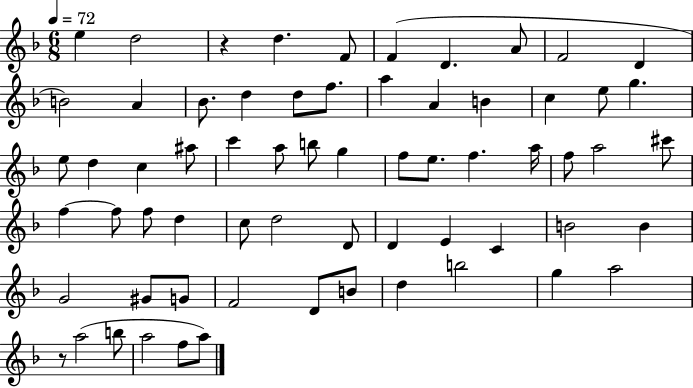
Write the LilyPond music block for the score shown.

{
  \clef treble
  \numericTimeSignature
  \time 6/8
  \key f \major
  \tempo 4 = 72
  e''4 d''2 | r4 d''4. f'8 | f'4( d'4. a'8 | f'2 d'4 | \break b'2) a'4 | bes'8. d''4 d''8 f''8. | a''4 a'4 b'4 | c''4 e''8 g''4. | \break e''8 d''4 c''4 ais''8 | c'''4 a''8 b''8 g''4 | f''8 e''8. f''4. a''16 | f''8 a''2 cis'''8 | \break f''4~ f''8 f''8 d''4 | c''8 d''2 d'8 | d'4 e'4 c'4 | b'2 b'4 | \break g'2 gis'8 g'8 | f'2 d'8 b'8 | d''4 b''2 | g''4 a''2 | \break r8 a''2( b''8 | a''2 f''8 a''8) | \bar "|."
}